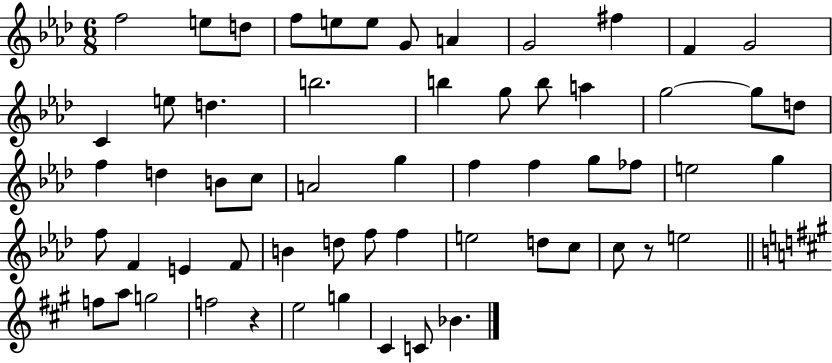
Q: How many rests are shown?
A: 2